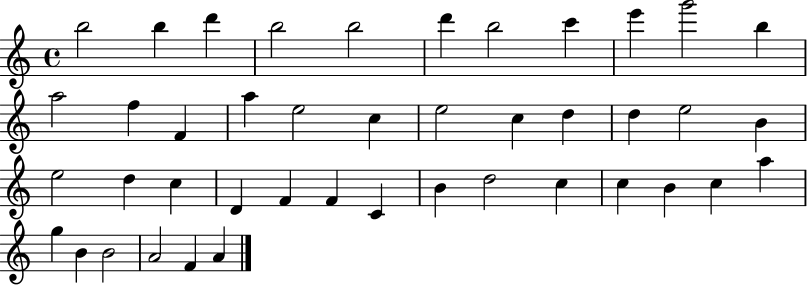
X:1
T:
M:C
L:1/8
K:C
b4 b2 d'2 | b4 b4 | d'2 b4 c'2 | e'2 g'4 b2 |
a4 f2 F2 | a2 e4 c2 | e4 c2 d2 | d2 e4 B2 |
e4 d2 c2 | D2 F2 F2 C2 | B2 d4 c2 | c2 B2 c2 a2 |
g2 B2 B4 | A4 F2 A2 |]